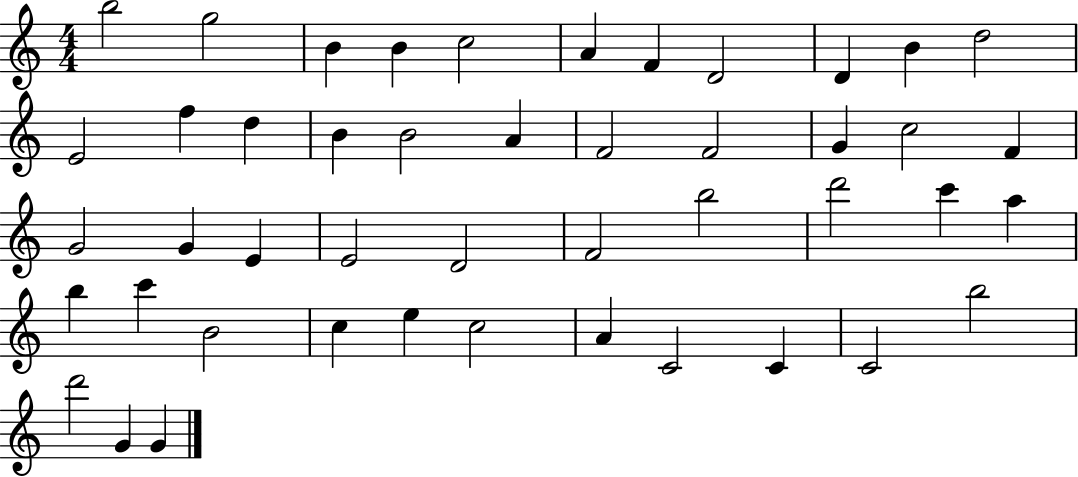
B5/h G5/h B4/q B4/q C5/h A4/q F4/q D4/h D4/q B4/q D5/h E4/h F5/q D5/q B4/q B4/h A4/q F4/h F4/h G4/q C5/h F4/q G4/h G4/q E4/q E4/h D4/h F4/h B5/h D6/h C6/q A5/q B5/q C6/q B4/h C5/q E5/q C5/h A4/q C4/h C4/q C4/h B5/h D6/h G4/q G4/q